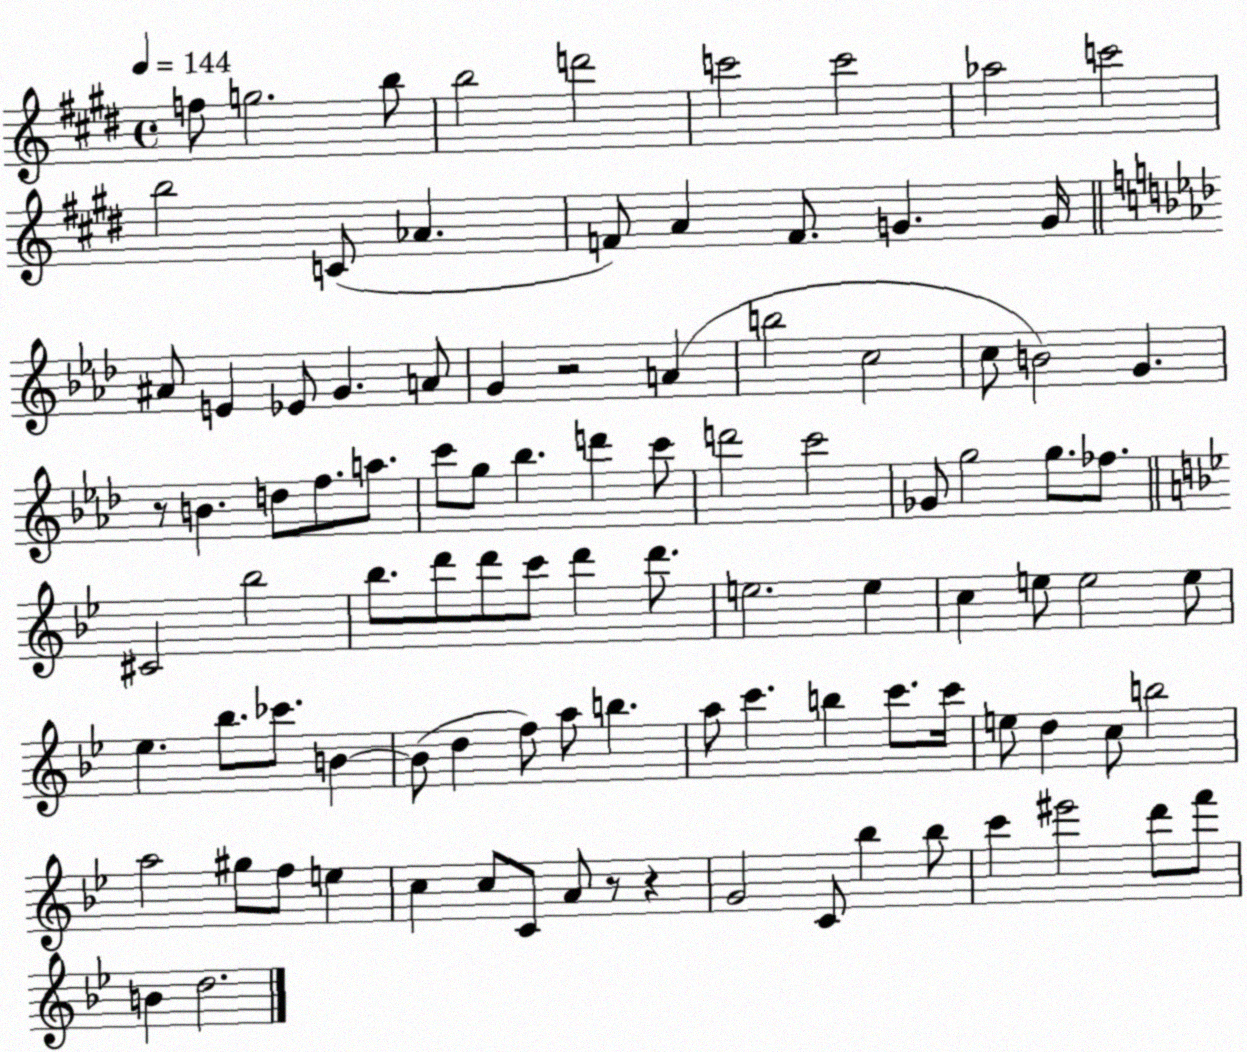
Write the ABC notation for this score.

X:1
T:
M:C
L:1/8
Q:1/4=144
K:E
=f =g6 b | b4 =d'4 | =c'4 =c'4 | _a4 =c'4 |
b4 (=C _A3 | =F) A2 =F3/2 =G3 =G/2 ||
K:Fm
^A =E2 _E G3 =A | G2 z4 (=A2 | =b4 c4 | c =B4) G3 |
z =B3 =d f3/2 =a3/2 | c' g b3 =d'2 c' | =d'4 c'4 | _G =g4 =g3/2 _f3/2 ||
K:Gm
^C4 b4 | b3/2 d' d' c' d'2 d'3/2 | =e6 =e2 | c2 =e =e4 =e |
e3 b3/2 _c'3/2 =B2- | (=B d2 f) a =b3 | a c'3 =b2 c'3/2 c'/2 | =e d2 c =b4 |
a4 ^g f =e2 | c2 c C A z z2 | G4 C b2 b | c'2 ^e'4 d' f' |
=B2 d6 |]